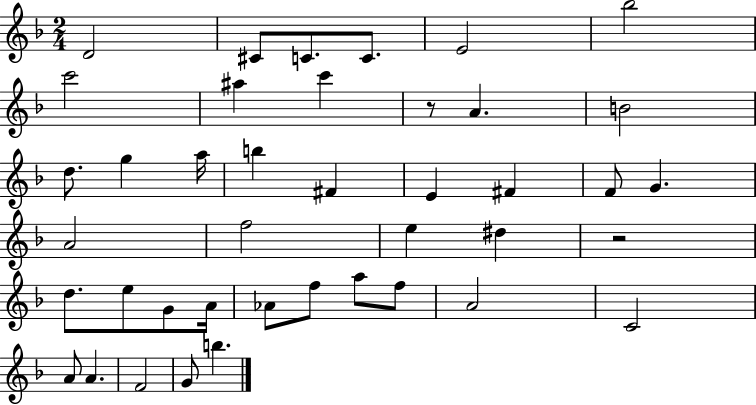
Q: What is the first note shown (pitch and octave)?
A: D4